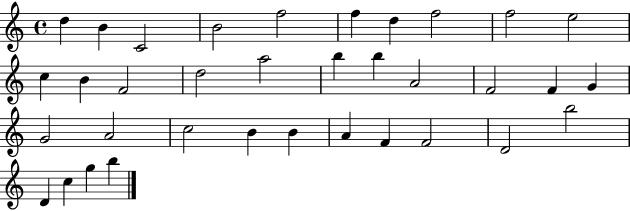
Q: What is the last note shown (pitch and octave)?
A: B5